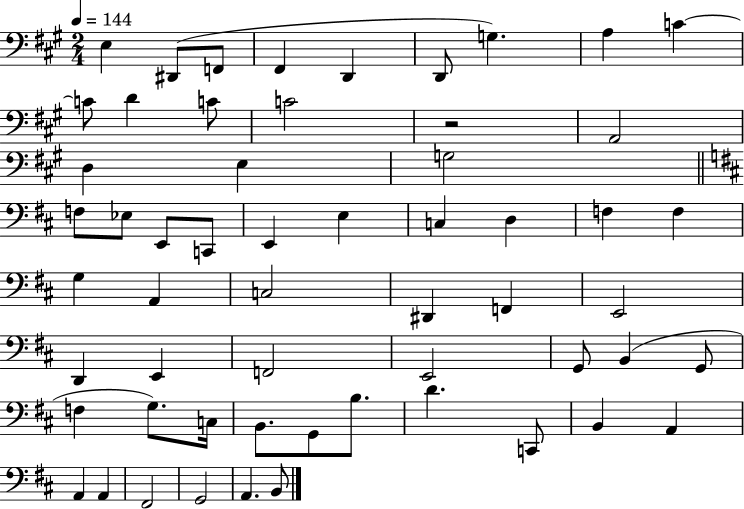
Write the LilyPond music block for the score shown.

{
  \clef bass
  \numericTimeSignature
  \time 2/4
  \key a \major
  \tempo 4 = 144
  e4 dis,8( f,8 | fis,4 d,4 | d,8 g4.) | a4 c'4~ | \break c'8 d'4 c'8 | c'2 | r2 | a,2 | \break d4 e4 | g2 | \bar "||" \break \key b \minor f8 ees8 e,8 c,8 | e,4 e4 | c4 d4 | f4 f4 | \break g4 a,4 | c2 | dis,4 f,4 | e,2 | \break d,4 e,4 | f,2 | e,2 | g,8 b,4( g,8 | \break f4 g8.) c16 | b,8. g,8 b8. | d'4. c,8 | b,4 a,4 | \break a,4 a,4 | fis,2 | g,2 | a,4. b,8 | \break \bar "|."
}